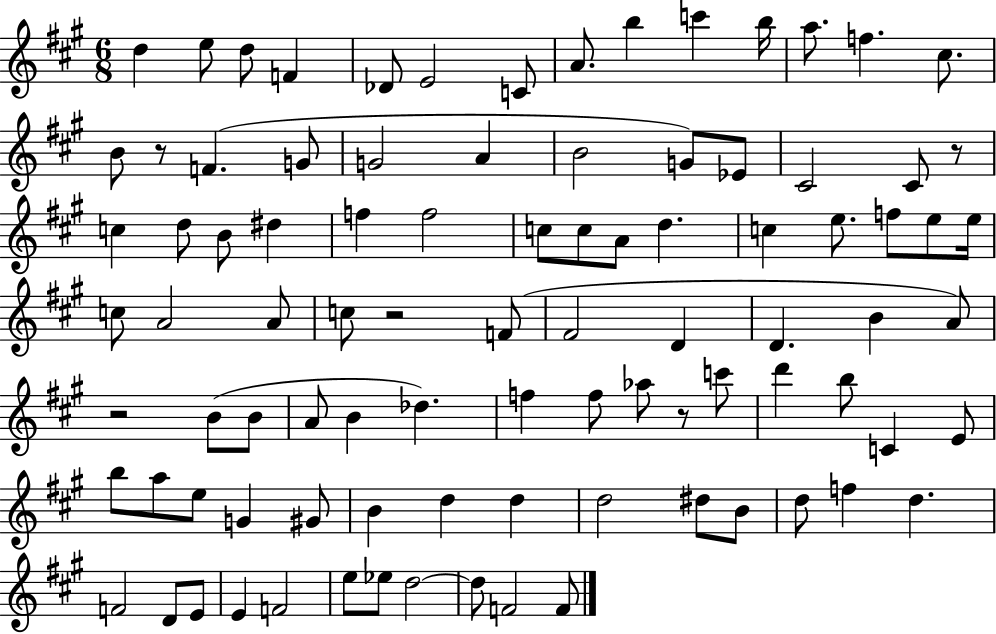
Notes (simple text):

D5/q E5/e D5/e F4/q Db4/e E4/h C4/e A4/e. B5/q C6/q B5/s A5/e. F5/q. C#5/e. B4/e R/e F4/q. G4/e G4/h A4/q B4/h G4/e Eb4/e C#4/h C#4/e R/e C5/q D5/e B4/e D#5/q F5/q F5/h C5/e C5/e A4/e D5/q. C5/q E5/e. F5/e E5/e E5/s C5/e A4/h A4/e C5/e R/h F4/e F#4/h D4/q D4/q. B4/q A4/e R/h B4/e B4/e A4/e B4/q Db5/q. F5/q F5/e Ab5/e R/e C6/e D6/q B5/e C4/q E4/e B5/e A5/e E5/e G4/q G#4/e B4/q D5/q D5/q D5/h D#5/e B4/e D5/e F5/q D5/q. F4/h D4/e E4/e E4/q F4/h E5/e Eb5/e D5/h D5/e F4/h F4/e